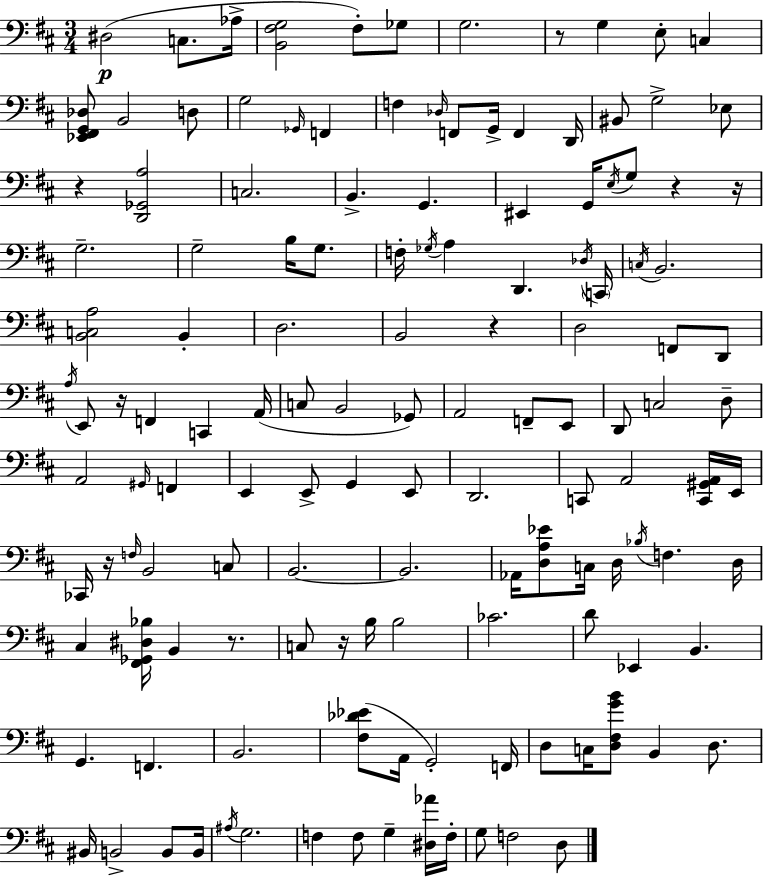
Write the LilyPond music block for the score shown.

{
  \clef bass
  \numericTimeSignature
  \time 3/4
  \key d \major
  dis2(\p c8. aes16-> | <b, fis g>2 fis8-.) ges8 | g2. | r8 g4 e8-. c4 | \break <ees, fis, g, des>8 b,2 d8 | g2 \grace { ges,16 } f,4 | f4 \grace { des16 } f,8 g,16-> f,4 d,16 | bis,8 g2-> ees8 | \break r4 <d, ges, a>2 | c2. | b,4.-> g,4. | eis,4 g,16 \acciaccatura { e16 } g8 r4 r16 | \break g2.-- | g2-- b16 g8. | f16-. \acciaccatura { ges16 } a4 d,4. \acciaccatura { des16 } \parenthesize c,16 | \acciaccatura { c16 } b,2. | \break <b, c a>2 b,4-. | d2. | b,2 r4 | d2 f,8 d,8 | \break \acciaccatura { a16 } e,8 r16 f,4 c,4 a,16( | c8 b,2 ges,8) | a,2 f,8-- e,8 | d,8 c2 d8-- | \break a,2 \grace { gis,16 } f,4 | e,4 e,8-> g,4 e,8 | d,2. | c,8 a,2 <c, gis, a,>16 e,16 | \break ces,16 r16 \grace { f16 } b,2 c8 | b,2.~ | b,2. | aes,16 <d a ees'>8 c16 d16 \acciaccatura { bes16 } f4. d16 | \break cis4 <fis, ges, dis bes>16 b,4 r8. | c8 r16 b16 b2 | ces'2. | d'8 ees,4 b,4. | \break g,4. f,4. | b,2. | <fis des' ees'>8( a,16 g,2-.) f,16 | d8 c16 <d fis g' b'>8 b,4 d8. | \break bis,16 b,2-> b,8 b,16 | \acciaccatura { ais16 } g2. | f4 f8 g4-- <dis aes'>16 f16-. | g8 f2 d8 | \break \bar "|."
}